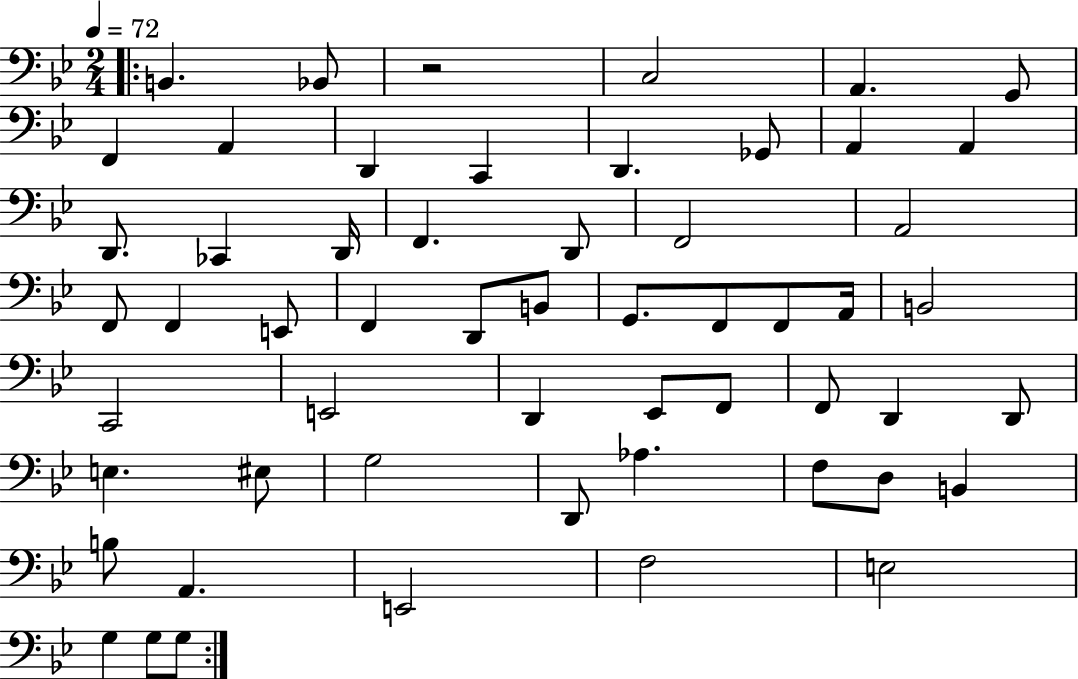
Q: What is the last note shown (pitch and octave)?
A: G3